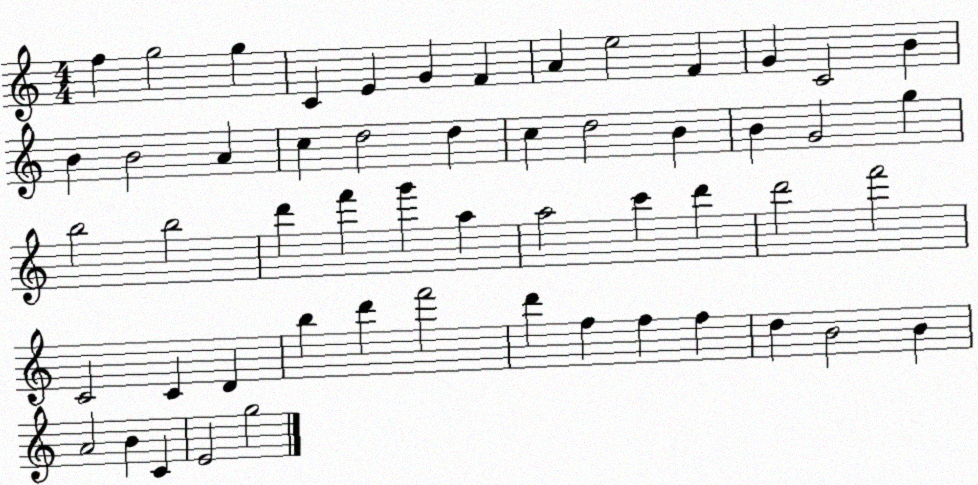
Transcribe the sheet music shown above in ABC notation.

X:1
T:
M:4/4
L:1/8
K:C
f2 g4 g2 | C2 E2 G2 F2 | A2 e4 F2 | G2 C4 B2 |
B2 B4 A2 | c2 d4 d2 | c2 d4 B2 | B2 G4 g2 |
b4 b4 | d'2 f'2 g'2 a2 | a4 c'2 d'2 | d'4 f'4 |
C4 C2 D2 | b2 d'2 f'4 | d'2 f2 f2 f2 | d2 B4 B2 |
A4 B2 C2 | E4 g4 |]